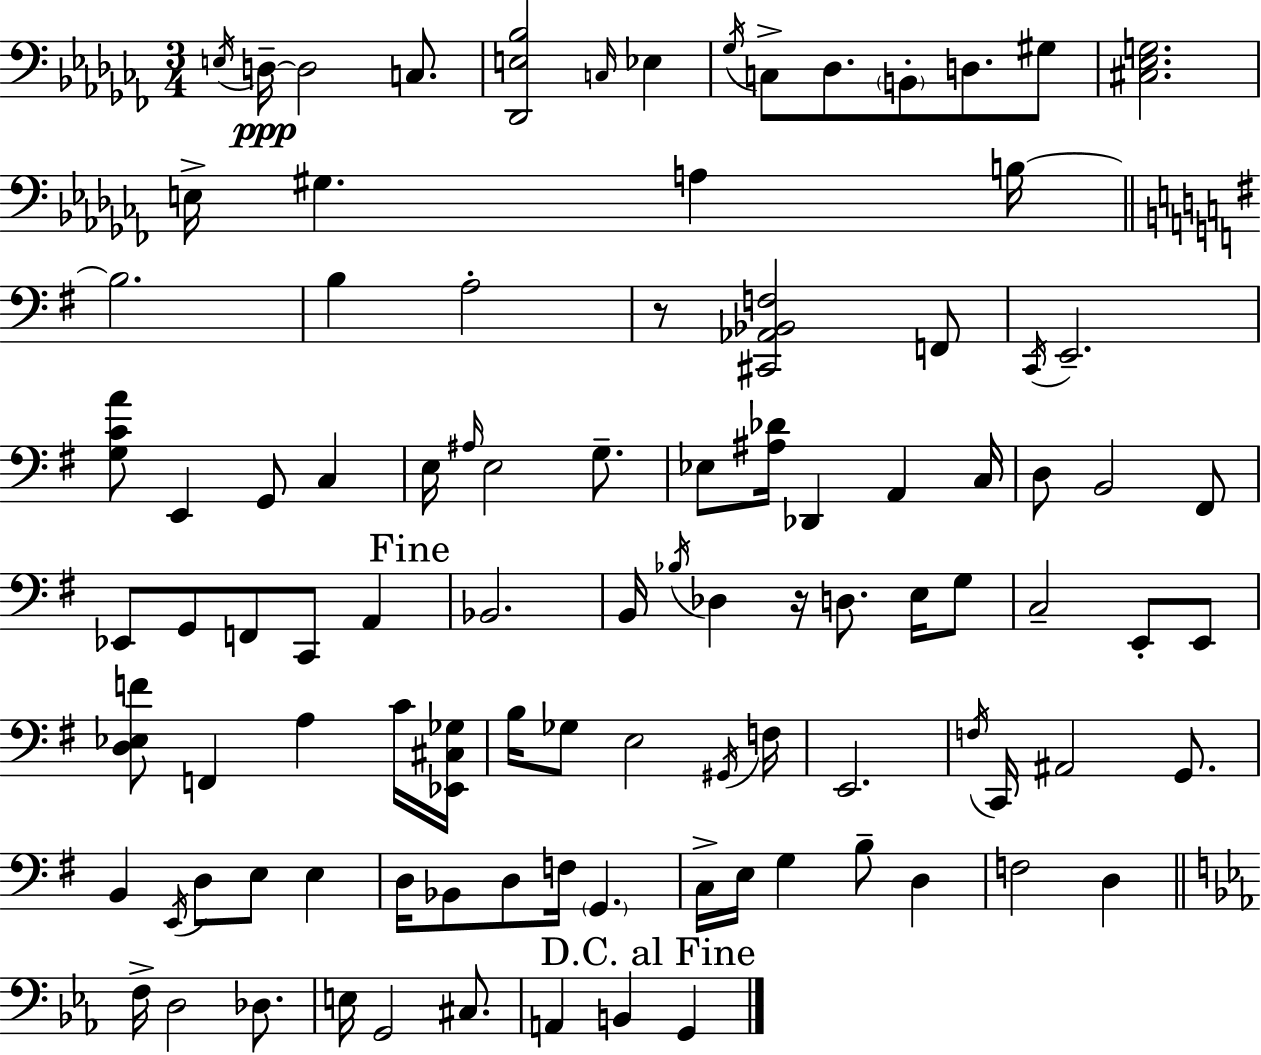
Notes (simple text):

{E3/s} D3/s D3/h C3/e. [Db2,E3,Bb3]/h {C3/s} Eb3/q {Gb3/s} C3/e Db3/e. B2/e D3/e. G#3/e [C#3,Eb3,G3]/h. E3/s G#3/q. A3/q B3/s B3/h. B3/q A3/h R/e [C#2,Ab2,Bb2,F3]/h F2/e {C2/s} E2/h. [G3,C4,A4]/e E2/q G2/e C3/q E3/s {A#3/s} E3/h G3/e. Eb3/e [A#3,Db4]/s Db2/q A2/q C3/s D3/e B2/h F#2/e Eb2/e G2/e F2/e C2/e A2/q Bb2/h. B2/s {Bb3/s} Db3/q R/s D3/e. E3/s G3/e C3/h E2/e E2/e [D3,Eb3,F4]/e F2/q A3/q C4/s [Eb2,C#3,Gb3]/s B3/s Gb3/e E3/h {G#2/s} F3/s E2/h. {F3/s} C2/s A#2/h G2/e. B2/q {E2/s} D3/e E3/e E3/q D3/s Bb2/e D3/e F3/s G2/q. C3/s E3/s G3/q B3/e D3/q F3/h D3/q F3/s D3/h Db3/e. E3/s G2/h C#3/e. A2/q B2/q G2/q